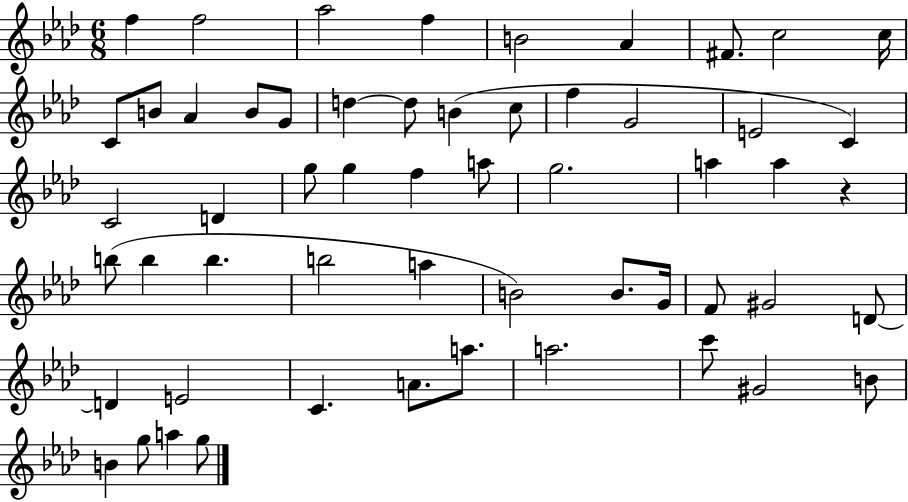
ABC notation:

X:1
T:
M:6/8
L:1/8
K:Ab
f2 f4 | a4 f2 | =B4 A2 | ^F3/2 c4 c/2 |
C =B A2 =B G | =d2- =d (=B2 c | f2 G4 | =E4 C2) |
C4 =D2 | g g2 f2 =a | g6 | =a2 =a2 z2 |
(=b =b2 =b3 | =b4 =a2 | =B4) =B3/2 G/2 | F ^G4 =D- |
=D2 =E4 | C3 =A3/2 =a3/2 | =a6 | c' ^G4 =B |
=B2 g =a2 g |]